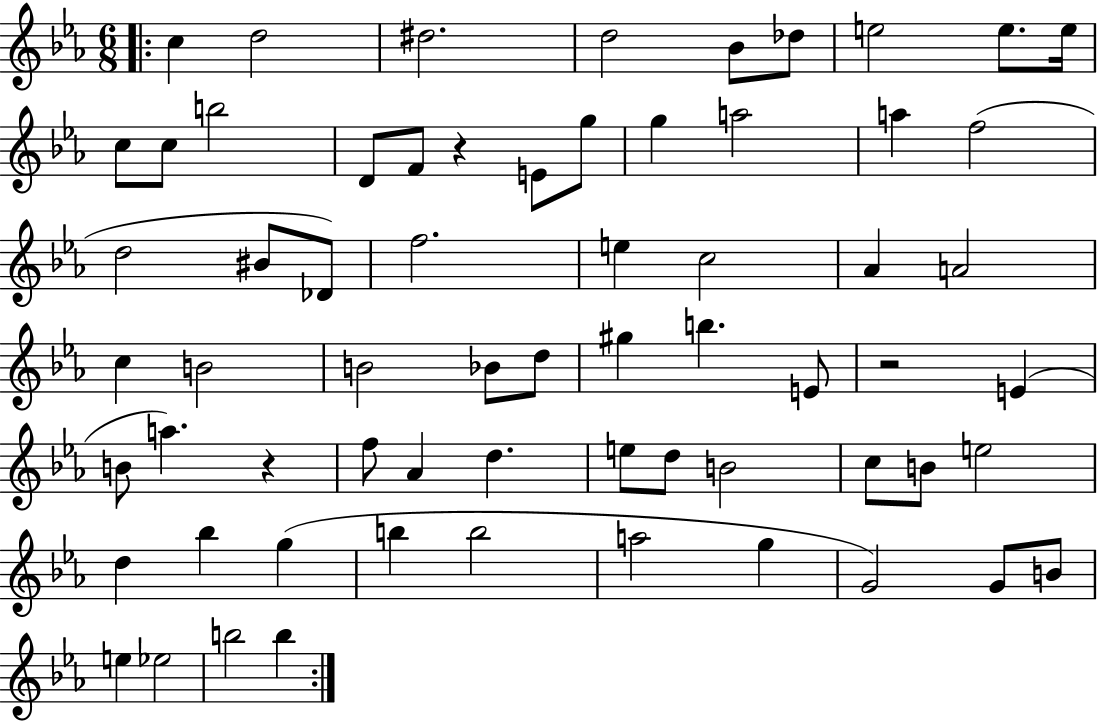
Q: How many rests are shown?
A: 3